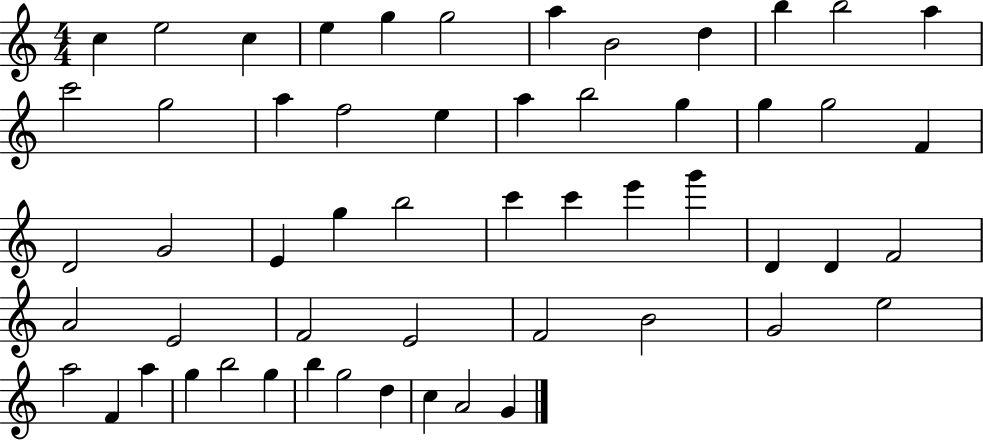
C5/q E5/h C5/q E5/q G5/q G5/h A5/q B4/h D5/q B5/q B5/h A5/q C6/h G5/h A5/q F5/h E5/q A5/q B5/h G5/q G5/q G5/h F4/q D4/h G4/h E4/q G5/q B5/h C6/q C6/q E6/q G6/q D4/q D4/q F4/h A4/h E4/h F4/h E4/h F4/h B4/h G4/h E5/h A5/h F4/q A5/q G5/q B5/h G5/q B5/q G5/h D5/q C5/q A4/h G4/q